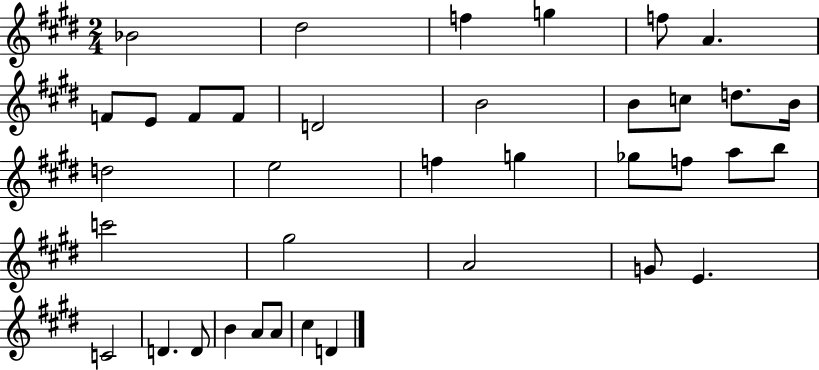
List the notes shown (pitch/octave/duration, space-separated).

Bb4/h D#5/h F5/q G5/q F5/e A4/q. F4/e E4/e F4/e F4/e D4/h B4/h B4/e C5/e D5/e. B4/s D5/h E5/h F5/q G5/q Gb5/e F5/e A5/e B5/e C6/h G#5/h A4/h G4/e E4/q. C4/h D4/q. D4/e B4/q A4/e A4/e C#5/q D4/q